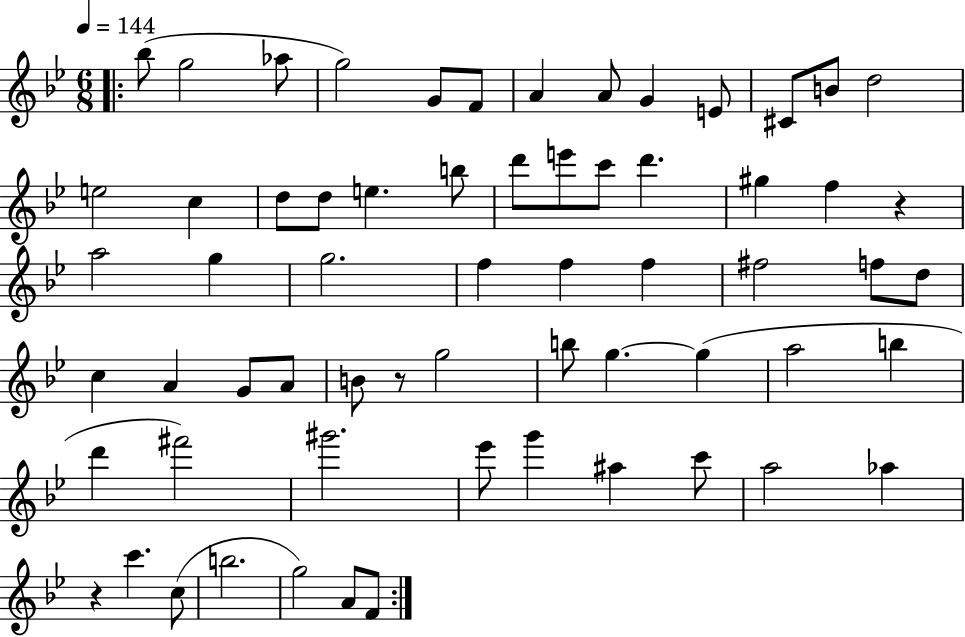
X:1
T:
M:6/8
L:1/8
Q:1/4=144
K:Bb
|: (b g4 _a | g4) G F | A2 A G2 =E | ^C =B d4 |
=e4 c2 | d d =e3 =b | d' =e' c' d'3 | ^g2 f2 z2 |
a4 g2 | g6 | f2 f2 f2 | ^f4 =f d |
c2 A2 G A | =B z g4 | =b g3- (g2 | a4 =b2 |
d'2 ^f'4) | ^g'6 | e' g'2 ^a2 c' | a4 _a2 |
z2 c'3 (c | =b6 | g4) A F :|